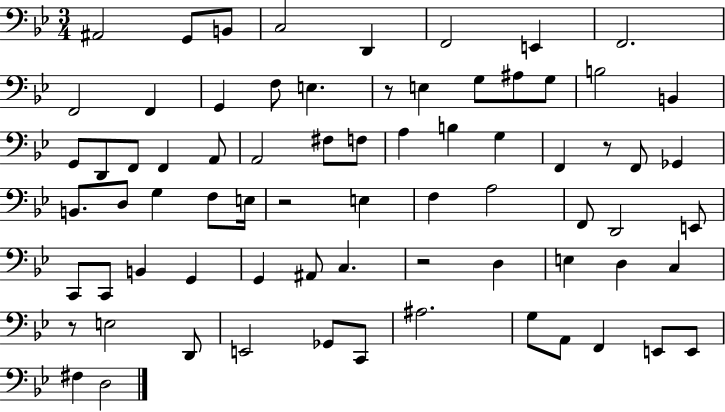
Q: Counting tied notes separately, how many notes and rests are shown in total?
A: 73